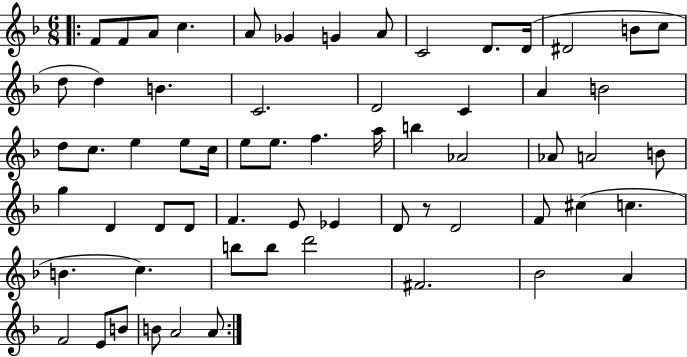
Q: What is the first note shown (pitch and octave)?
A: F4